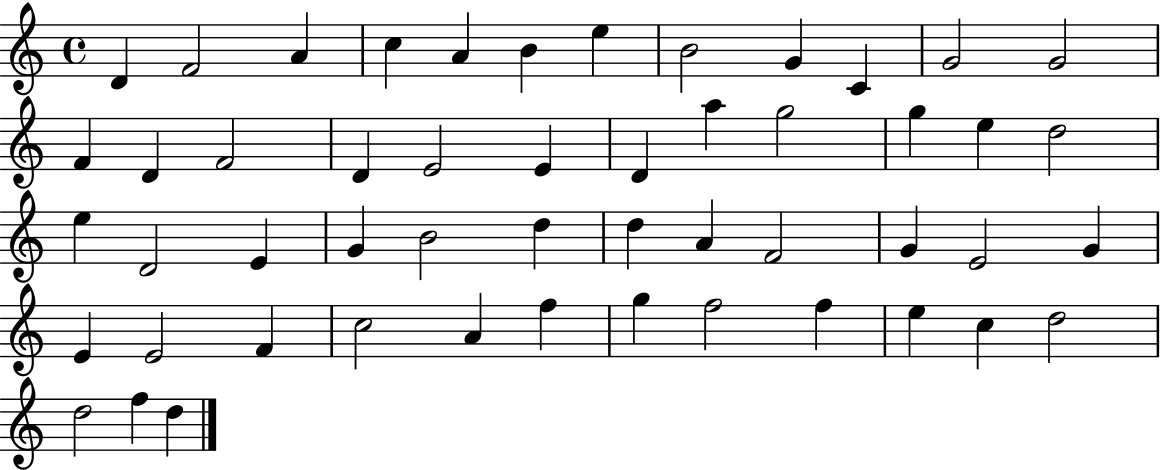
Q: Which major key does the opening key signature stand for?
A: C major